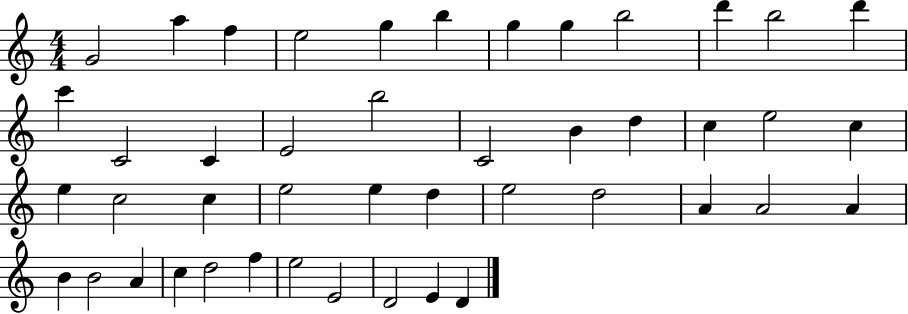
{
  \clef treble
  \numericTimeSignature
  \time 4/4
  \key c \major
  g'2 a''4 f''4 | e''2 g''4 b''4 | g''4 g''4 b''2 | d'''4 b''2 d'''4 | \break c'''4 c'2 c'4 | e'2 b''2 | c'2 b'4 d''4 | c''4 e''2 c''4 | \break e''4 c''2 c''4 | e''2 e''4 d''4 | e''2 d''2 | a'4 a'2 a'4 | \break b'4 b'2 a'4 | c''4 d''2 f''4 | e''2 e'2 | d'2 e'4 d'4 | \break \bar "|."
}